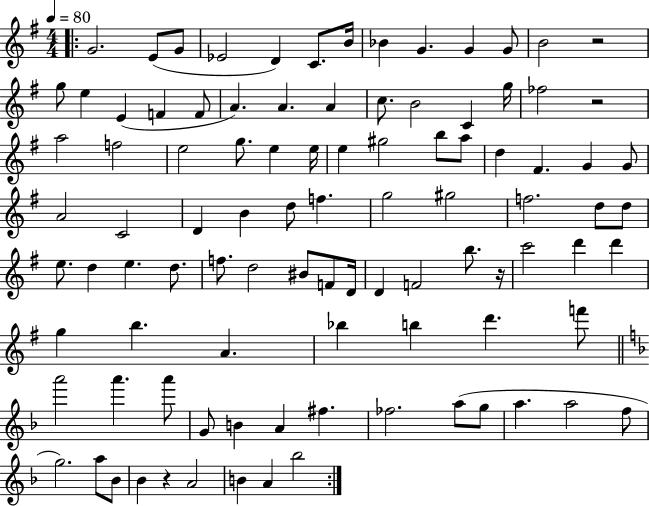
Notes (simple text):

G4/h. E4/e G4/e Eb4/h D4/q C4/e. B4/s Bb4/q G4/q. G4/q G4/e B4/h R/h G5/e E5/q E4/q F4/q F4/e A4/q. A4/q. A4/q C5/e. B4/h C4/q G5/s Fb5/h R/h A5/h F5/h E5/h G5/e. E5/q E5/s E5/q G#5/h B5/e A5/e D5/q F#4/q. G4/q G4/e A4/h C4/h D4/q B4/q D5/e F5/q. G5/h G#5/h F5/h. D5/e D5/e E5/e. D5/q E5/q. D5/e. F5/e. D5/h B#4/e F4/e D4/s D4/q F4/h B5/e. R/s C6/h D6/q D6/q G5/q B5/q. A4/q. Bb5/q B5/q D6/q. F6/e A6/h A6/q. A6/e G4/e B4/q A4/q F#5/q. Fb5/h. A5/e G5/e A5/q. A5/h F5/e G5/h. A5/e Bb4/e Bb4/q R/q A4/h B4/q A4/q Bb5/h